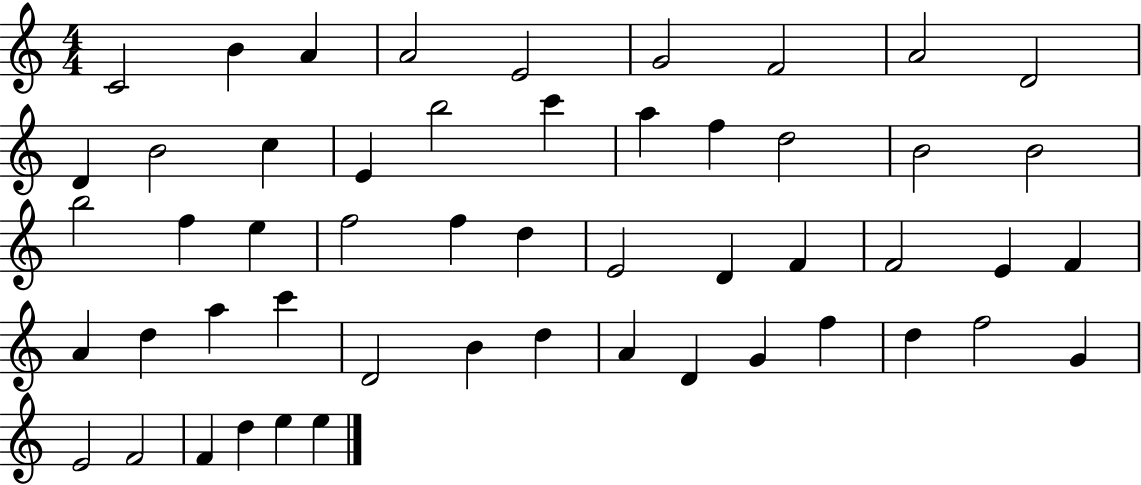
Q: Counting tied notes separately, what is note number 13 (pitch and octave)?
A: E4